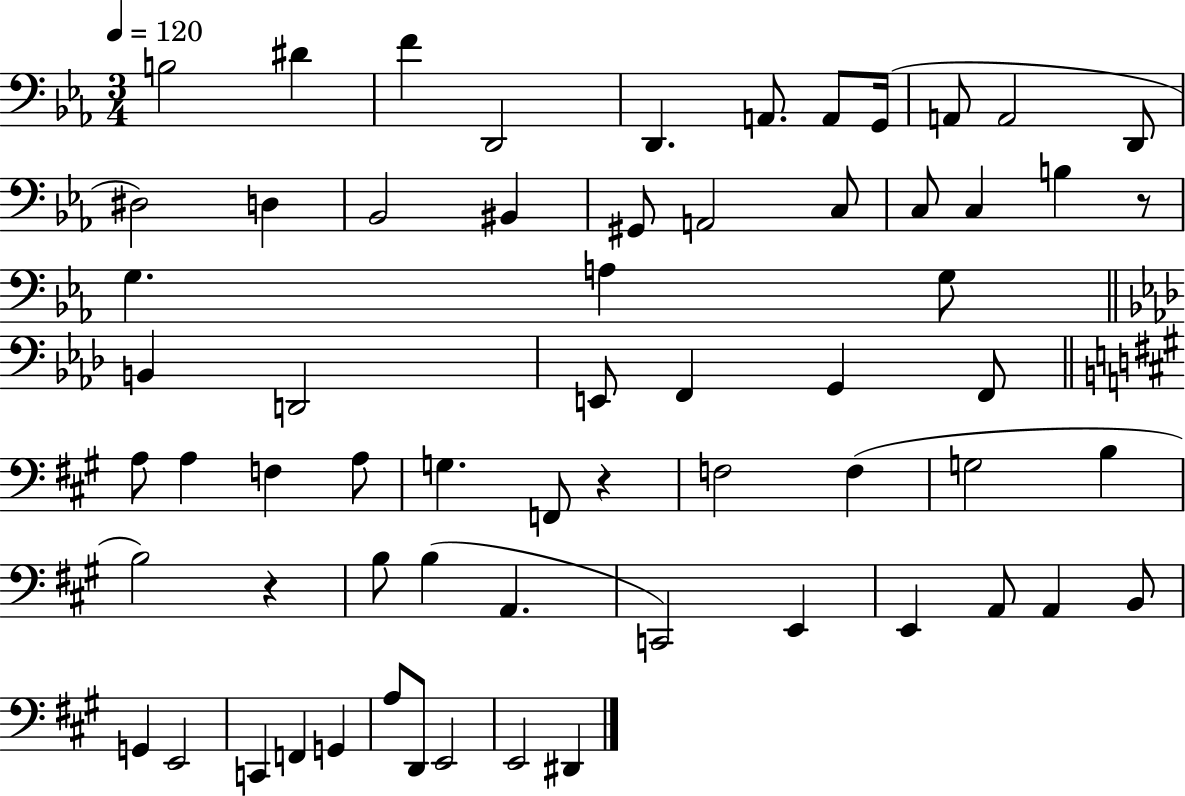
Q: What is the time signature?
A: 3/4